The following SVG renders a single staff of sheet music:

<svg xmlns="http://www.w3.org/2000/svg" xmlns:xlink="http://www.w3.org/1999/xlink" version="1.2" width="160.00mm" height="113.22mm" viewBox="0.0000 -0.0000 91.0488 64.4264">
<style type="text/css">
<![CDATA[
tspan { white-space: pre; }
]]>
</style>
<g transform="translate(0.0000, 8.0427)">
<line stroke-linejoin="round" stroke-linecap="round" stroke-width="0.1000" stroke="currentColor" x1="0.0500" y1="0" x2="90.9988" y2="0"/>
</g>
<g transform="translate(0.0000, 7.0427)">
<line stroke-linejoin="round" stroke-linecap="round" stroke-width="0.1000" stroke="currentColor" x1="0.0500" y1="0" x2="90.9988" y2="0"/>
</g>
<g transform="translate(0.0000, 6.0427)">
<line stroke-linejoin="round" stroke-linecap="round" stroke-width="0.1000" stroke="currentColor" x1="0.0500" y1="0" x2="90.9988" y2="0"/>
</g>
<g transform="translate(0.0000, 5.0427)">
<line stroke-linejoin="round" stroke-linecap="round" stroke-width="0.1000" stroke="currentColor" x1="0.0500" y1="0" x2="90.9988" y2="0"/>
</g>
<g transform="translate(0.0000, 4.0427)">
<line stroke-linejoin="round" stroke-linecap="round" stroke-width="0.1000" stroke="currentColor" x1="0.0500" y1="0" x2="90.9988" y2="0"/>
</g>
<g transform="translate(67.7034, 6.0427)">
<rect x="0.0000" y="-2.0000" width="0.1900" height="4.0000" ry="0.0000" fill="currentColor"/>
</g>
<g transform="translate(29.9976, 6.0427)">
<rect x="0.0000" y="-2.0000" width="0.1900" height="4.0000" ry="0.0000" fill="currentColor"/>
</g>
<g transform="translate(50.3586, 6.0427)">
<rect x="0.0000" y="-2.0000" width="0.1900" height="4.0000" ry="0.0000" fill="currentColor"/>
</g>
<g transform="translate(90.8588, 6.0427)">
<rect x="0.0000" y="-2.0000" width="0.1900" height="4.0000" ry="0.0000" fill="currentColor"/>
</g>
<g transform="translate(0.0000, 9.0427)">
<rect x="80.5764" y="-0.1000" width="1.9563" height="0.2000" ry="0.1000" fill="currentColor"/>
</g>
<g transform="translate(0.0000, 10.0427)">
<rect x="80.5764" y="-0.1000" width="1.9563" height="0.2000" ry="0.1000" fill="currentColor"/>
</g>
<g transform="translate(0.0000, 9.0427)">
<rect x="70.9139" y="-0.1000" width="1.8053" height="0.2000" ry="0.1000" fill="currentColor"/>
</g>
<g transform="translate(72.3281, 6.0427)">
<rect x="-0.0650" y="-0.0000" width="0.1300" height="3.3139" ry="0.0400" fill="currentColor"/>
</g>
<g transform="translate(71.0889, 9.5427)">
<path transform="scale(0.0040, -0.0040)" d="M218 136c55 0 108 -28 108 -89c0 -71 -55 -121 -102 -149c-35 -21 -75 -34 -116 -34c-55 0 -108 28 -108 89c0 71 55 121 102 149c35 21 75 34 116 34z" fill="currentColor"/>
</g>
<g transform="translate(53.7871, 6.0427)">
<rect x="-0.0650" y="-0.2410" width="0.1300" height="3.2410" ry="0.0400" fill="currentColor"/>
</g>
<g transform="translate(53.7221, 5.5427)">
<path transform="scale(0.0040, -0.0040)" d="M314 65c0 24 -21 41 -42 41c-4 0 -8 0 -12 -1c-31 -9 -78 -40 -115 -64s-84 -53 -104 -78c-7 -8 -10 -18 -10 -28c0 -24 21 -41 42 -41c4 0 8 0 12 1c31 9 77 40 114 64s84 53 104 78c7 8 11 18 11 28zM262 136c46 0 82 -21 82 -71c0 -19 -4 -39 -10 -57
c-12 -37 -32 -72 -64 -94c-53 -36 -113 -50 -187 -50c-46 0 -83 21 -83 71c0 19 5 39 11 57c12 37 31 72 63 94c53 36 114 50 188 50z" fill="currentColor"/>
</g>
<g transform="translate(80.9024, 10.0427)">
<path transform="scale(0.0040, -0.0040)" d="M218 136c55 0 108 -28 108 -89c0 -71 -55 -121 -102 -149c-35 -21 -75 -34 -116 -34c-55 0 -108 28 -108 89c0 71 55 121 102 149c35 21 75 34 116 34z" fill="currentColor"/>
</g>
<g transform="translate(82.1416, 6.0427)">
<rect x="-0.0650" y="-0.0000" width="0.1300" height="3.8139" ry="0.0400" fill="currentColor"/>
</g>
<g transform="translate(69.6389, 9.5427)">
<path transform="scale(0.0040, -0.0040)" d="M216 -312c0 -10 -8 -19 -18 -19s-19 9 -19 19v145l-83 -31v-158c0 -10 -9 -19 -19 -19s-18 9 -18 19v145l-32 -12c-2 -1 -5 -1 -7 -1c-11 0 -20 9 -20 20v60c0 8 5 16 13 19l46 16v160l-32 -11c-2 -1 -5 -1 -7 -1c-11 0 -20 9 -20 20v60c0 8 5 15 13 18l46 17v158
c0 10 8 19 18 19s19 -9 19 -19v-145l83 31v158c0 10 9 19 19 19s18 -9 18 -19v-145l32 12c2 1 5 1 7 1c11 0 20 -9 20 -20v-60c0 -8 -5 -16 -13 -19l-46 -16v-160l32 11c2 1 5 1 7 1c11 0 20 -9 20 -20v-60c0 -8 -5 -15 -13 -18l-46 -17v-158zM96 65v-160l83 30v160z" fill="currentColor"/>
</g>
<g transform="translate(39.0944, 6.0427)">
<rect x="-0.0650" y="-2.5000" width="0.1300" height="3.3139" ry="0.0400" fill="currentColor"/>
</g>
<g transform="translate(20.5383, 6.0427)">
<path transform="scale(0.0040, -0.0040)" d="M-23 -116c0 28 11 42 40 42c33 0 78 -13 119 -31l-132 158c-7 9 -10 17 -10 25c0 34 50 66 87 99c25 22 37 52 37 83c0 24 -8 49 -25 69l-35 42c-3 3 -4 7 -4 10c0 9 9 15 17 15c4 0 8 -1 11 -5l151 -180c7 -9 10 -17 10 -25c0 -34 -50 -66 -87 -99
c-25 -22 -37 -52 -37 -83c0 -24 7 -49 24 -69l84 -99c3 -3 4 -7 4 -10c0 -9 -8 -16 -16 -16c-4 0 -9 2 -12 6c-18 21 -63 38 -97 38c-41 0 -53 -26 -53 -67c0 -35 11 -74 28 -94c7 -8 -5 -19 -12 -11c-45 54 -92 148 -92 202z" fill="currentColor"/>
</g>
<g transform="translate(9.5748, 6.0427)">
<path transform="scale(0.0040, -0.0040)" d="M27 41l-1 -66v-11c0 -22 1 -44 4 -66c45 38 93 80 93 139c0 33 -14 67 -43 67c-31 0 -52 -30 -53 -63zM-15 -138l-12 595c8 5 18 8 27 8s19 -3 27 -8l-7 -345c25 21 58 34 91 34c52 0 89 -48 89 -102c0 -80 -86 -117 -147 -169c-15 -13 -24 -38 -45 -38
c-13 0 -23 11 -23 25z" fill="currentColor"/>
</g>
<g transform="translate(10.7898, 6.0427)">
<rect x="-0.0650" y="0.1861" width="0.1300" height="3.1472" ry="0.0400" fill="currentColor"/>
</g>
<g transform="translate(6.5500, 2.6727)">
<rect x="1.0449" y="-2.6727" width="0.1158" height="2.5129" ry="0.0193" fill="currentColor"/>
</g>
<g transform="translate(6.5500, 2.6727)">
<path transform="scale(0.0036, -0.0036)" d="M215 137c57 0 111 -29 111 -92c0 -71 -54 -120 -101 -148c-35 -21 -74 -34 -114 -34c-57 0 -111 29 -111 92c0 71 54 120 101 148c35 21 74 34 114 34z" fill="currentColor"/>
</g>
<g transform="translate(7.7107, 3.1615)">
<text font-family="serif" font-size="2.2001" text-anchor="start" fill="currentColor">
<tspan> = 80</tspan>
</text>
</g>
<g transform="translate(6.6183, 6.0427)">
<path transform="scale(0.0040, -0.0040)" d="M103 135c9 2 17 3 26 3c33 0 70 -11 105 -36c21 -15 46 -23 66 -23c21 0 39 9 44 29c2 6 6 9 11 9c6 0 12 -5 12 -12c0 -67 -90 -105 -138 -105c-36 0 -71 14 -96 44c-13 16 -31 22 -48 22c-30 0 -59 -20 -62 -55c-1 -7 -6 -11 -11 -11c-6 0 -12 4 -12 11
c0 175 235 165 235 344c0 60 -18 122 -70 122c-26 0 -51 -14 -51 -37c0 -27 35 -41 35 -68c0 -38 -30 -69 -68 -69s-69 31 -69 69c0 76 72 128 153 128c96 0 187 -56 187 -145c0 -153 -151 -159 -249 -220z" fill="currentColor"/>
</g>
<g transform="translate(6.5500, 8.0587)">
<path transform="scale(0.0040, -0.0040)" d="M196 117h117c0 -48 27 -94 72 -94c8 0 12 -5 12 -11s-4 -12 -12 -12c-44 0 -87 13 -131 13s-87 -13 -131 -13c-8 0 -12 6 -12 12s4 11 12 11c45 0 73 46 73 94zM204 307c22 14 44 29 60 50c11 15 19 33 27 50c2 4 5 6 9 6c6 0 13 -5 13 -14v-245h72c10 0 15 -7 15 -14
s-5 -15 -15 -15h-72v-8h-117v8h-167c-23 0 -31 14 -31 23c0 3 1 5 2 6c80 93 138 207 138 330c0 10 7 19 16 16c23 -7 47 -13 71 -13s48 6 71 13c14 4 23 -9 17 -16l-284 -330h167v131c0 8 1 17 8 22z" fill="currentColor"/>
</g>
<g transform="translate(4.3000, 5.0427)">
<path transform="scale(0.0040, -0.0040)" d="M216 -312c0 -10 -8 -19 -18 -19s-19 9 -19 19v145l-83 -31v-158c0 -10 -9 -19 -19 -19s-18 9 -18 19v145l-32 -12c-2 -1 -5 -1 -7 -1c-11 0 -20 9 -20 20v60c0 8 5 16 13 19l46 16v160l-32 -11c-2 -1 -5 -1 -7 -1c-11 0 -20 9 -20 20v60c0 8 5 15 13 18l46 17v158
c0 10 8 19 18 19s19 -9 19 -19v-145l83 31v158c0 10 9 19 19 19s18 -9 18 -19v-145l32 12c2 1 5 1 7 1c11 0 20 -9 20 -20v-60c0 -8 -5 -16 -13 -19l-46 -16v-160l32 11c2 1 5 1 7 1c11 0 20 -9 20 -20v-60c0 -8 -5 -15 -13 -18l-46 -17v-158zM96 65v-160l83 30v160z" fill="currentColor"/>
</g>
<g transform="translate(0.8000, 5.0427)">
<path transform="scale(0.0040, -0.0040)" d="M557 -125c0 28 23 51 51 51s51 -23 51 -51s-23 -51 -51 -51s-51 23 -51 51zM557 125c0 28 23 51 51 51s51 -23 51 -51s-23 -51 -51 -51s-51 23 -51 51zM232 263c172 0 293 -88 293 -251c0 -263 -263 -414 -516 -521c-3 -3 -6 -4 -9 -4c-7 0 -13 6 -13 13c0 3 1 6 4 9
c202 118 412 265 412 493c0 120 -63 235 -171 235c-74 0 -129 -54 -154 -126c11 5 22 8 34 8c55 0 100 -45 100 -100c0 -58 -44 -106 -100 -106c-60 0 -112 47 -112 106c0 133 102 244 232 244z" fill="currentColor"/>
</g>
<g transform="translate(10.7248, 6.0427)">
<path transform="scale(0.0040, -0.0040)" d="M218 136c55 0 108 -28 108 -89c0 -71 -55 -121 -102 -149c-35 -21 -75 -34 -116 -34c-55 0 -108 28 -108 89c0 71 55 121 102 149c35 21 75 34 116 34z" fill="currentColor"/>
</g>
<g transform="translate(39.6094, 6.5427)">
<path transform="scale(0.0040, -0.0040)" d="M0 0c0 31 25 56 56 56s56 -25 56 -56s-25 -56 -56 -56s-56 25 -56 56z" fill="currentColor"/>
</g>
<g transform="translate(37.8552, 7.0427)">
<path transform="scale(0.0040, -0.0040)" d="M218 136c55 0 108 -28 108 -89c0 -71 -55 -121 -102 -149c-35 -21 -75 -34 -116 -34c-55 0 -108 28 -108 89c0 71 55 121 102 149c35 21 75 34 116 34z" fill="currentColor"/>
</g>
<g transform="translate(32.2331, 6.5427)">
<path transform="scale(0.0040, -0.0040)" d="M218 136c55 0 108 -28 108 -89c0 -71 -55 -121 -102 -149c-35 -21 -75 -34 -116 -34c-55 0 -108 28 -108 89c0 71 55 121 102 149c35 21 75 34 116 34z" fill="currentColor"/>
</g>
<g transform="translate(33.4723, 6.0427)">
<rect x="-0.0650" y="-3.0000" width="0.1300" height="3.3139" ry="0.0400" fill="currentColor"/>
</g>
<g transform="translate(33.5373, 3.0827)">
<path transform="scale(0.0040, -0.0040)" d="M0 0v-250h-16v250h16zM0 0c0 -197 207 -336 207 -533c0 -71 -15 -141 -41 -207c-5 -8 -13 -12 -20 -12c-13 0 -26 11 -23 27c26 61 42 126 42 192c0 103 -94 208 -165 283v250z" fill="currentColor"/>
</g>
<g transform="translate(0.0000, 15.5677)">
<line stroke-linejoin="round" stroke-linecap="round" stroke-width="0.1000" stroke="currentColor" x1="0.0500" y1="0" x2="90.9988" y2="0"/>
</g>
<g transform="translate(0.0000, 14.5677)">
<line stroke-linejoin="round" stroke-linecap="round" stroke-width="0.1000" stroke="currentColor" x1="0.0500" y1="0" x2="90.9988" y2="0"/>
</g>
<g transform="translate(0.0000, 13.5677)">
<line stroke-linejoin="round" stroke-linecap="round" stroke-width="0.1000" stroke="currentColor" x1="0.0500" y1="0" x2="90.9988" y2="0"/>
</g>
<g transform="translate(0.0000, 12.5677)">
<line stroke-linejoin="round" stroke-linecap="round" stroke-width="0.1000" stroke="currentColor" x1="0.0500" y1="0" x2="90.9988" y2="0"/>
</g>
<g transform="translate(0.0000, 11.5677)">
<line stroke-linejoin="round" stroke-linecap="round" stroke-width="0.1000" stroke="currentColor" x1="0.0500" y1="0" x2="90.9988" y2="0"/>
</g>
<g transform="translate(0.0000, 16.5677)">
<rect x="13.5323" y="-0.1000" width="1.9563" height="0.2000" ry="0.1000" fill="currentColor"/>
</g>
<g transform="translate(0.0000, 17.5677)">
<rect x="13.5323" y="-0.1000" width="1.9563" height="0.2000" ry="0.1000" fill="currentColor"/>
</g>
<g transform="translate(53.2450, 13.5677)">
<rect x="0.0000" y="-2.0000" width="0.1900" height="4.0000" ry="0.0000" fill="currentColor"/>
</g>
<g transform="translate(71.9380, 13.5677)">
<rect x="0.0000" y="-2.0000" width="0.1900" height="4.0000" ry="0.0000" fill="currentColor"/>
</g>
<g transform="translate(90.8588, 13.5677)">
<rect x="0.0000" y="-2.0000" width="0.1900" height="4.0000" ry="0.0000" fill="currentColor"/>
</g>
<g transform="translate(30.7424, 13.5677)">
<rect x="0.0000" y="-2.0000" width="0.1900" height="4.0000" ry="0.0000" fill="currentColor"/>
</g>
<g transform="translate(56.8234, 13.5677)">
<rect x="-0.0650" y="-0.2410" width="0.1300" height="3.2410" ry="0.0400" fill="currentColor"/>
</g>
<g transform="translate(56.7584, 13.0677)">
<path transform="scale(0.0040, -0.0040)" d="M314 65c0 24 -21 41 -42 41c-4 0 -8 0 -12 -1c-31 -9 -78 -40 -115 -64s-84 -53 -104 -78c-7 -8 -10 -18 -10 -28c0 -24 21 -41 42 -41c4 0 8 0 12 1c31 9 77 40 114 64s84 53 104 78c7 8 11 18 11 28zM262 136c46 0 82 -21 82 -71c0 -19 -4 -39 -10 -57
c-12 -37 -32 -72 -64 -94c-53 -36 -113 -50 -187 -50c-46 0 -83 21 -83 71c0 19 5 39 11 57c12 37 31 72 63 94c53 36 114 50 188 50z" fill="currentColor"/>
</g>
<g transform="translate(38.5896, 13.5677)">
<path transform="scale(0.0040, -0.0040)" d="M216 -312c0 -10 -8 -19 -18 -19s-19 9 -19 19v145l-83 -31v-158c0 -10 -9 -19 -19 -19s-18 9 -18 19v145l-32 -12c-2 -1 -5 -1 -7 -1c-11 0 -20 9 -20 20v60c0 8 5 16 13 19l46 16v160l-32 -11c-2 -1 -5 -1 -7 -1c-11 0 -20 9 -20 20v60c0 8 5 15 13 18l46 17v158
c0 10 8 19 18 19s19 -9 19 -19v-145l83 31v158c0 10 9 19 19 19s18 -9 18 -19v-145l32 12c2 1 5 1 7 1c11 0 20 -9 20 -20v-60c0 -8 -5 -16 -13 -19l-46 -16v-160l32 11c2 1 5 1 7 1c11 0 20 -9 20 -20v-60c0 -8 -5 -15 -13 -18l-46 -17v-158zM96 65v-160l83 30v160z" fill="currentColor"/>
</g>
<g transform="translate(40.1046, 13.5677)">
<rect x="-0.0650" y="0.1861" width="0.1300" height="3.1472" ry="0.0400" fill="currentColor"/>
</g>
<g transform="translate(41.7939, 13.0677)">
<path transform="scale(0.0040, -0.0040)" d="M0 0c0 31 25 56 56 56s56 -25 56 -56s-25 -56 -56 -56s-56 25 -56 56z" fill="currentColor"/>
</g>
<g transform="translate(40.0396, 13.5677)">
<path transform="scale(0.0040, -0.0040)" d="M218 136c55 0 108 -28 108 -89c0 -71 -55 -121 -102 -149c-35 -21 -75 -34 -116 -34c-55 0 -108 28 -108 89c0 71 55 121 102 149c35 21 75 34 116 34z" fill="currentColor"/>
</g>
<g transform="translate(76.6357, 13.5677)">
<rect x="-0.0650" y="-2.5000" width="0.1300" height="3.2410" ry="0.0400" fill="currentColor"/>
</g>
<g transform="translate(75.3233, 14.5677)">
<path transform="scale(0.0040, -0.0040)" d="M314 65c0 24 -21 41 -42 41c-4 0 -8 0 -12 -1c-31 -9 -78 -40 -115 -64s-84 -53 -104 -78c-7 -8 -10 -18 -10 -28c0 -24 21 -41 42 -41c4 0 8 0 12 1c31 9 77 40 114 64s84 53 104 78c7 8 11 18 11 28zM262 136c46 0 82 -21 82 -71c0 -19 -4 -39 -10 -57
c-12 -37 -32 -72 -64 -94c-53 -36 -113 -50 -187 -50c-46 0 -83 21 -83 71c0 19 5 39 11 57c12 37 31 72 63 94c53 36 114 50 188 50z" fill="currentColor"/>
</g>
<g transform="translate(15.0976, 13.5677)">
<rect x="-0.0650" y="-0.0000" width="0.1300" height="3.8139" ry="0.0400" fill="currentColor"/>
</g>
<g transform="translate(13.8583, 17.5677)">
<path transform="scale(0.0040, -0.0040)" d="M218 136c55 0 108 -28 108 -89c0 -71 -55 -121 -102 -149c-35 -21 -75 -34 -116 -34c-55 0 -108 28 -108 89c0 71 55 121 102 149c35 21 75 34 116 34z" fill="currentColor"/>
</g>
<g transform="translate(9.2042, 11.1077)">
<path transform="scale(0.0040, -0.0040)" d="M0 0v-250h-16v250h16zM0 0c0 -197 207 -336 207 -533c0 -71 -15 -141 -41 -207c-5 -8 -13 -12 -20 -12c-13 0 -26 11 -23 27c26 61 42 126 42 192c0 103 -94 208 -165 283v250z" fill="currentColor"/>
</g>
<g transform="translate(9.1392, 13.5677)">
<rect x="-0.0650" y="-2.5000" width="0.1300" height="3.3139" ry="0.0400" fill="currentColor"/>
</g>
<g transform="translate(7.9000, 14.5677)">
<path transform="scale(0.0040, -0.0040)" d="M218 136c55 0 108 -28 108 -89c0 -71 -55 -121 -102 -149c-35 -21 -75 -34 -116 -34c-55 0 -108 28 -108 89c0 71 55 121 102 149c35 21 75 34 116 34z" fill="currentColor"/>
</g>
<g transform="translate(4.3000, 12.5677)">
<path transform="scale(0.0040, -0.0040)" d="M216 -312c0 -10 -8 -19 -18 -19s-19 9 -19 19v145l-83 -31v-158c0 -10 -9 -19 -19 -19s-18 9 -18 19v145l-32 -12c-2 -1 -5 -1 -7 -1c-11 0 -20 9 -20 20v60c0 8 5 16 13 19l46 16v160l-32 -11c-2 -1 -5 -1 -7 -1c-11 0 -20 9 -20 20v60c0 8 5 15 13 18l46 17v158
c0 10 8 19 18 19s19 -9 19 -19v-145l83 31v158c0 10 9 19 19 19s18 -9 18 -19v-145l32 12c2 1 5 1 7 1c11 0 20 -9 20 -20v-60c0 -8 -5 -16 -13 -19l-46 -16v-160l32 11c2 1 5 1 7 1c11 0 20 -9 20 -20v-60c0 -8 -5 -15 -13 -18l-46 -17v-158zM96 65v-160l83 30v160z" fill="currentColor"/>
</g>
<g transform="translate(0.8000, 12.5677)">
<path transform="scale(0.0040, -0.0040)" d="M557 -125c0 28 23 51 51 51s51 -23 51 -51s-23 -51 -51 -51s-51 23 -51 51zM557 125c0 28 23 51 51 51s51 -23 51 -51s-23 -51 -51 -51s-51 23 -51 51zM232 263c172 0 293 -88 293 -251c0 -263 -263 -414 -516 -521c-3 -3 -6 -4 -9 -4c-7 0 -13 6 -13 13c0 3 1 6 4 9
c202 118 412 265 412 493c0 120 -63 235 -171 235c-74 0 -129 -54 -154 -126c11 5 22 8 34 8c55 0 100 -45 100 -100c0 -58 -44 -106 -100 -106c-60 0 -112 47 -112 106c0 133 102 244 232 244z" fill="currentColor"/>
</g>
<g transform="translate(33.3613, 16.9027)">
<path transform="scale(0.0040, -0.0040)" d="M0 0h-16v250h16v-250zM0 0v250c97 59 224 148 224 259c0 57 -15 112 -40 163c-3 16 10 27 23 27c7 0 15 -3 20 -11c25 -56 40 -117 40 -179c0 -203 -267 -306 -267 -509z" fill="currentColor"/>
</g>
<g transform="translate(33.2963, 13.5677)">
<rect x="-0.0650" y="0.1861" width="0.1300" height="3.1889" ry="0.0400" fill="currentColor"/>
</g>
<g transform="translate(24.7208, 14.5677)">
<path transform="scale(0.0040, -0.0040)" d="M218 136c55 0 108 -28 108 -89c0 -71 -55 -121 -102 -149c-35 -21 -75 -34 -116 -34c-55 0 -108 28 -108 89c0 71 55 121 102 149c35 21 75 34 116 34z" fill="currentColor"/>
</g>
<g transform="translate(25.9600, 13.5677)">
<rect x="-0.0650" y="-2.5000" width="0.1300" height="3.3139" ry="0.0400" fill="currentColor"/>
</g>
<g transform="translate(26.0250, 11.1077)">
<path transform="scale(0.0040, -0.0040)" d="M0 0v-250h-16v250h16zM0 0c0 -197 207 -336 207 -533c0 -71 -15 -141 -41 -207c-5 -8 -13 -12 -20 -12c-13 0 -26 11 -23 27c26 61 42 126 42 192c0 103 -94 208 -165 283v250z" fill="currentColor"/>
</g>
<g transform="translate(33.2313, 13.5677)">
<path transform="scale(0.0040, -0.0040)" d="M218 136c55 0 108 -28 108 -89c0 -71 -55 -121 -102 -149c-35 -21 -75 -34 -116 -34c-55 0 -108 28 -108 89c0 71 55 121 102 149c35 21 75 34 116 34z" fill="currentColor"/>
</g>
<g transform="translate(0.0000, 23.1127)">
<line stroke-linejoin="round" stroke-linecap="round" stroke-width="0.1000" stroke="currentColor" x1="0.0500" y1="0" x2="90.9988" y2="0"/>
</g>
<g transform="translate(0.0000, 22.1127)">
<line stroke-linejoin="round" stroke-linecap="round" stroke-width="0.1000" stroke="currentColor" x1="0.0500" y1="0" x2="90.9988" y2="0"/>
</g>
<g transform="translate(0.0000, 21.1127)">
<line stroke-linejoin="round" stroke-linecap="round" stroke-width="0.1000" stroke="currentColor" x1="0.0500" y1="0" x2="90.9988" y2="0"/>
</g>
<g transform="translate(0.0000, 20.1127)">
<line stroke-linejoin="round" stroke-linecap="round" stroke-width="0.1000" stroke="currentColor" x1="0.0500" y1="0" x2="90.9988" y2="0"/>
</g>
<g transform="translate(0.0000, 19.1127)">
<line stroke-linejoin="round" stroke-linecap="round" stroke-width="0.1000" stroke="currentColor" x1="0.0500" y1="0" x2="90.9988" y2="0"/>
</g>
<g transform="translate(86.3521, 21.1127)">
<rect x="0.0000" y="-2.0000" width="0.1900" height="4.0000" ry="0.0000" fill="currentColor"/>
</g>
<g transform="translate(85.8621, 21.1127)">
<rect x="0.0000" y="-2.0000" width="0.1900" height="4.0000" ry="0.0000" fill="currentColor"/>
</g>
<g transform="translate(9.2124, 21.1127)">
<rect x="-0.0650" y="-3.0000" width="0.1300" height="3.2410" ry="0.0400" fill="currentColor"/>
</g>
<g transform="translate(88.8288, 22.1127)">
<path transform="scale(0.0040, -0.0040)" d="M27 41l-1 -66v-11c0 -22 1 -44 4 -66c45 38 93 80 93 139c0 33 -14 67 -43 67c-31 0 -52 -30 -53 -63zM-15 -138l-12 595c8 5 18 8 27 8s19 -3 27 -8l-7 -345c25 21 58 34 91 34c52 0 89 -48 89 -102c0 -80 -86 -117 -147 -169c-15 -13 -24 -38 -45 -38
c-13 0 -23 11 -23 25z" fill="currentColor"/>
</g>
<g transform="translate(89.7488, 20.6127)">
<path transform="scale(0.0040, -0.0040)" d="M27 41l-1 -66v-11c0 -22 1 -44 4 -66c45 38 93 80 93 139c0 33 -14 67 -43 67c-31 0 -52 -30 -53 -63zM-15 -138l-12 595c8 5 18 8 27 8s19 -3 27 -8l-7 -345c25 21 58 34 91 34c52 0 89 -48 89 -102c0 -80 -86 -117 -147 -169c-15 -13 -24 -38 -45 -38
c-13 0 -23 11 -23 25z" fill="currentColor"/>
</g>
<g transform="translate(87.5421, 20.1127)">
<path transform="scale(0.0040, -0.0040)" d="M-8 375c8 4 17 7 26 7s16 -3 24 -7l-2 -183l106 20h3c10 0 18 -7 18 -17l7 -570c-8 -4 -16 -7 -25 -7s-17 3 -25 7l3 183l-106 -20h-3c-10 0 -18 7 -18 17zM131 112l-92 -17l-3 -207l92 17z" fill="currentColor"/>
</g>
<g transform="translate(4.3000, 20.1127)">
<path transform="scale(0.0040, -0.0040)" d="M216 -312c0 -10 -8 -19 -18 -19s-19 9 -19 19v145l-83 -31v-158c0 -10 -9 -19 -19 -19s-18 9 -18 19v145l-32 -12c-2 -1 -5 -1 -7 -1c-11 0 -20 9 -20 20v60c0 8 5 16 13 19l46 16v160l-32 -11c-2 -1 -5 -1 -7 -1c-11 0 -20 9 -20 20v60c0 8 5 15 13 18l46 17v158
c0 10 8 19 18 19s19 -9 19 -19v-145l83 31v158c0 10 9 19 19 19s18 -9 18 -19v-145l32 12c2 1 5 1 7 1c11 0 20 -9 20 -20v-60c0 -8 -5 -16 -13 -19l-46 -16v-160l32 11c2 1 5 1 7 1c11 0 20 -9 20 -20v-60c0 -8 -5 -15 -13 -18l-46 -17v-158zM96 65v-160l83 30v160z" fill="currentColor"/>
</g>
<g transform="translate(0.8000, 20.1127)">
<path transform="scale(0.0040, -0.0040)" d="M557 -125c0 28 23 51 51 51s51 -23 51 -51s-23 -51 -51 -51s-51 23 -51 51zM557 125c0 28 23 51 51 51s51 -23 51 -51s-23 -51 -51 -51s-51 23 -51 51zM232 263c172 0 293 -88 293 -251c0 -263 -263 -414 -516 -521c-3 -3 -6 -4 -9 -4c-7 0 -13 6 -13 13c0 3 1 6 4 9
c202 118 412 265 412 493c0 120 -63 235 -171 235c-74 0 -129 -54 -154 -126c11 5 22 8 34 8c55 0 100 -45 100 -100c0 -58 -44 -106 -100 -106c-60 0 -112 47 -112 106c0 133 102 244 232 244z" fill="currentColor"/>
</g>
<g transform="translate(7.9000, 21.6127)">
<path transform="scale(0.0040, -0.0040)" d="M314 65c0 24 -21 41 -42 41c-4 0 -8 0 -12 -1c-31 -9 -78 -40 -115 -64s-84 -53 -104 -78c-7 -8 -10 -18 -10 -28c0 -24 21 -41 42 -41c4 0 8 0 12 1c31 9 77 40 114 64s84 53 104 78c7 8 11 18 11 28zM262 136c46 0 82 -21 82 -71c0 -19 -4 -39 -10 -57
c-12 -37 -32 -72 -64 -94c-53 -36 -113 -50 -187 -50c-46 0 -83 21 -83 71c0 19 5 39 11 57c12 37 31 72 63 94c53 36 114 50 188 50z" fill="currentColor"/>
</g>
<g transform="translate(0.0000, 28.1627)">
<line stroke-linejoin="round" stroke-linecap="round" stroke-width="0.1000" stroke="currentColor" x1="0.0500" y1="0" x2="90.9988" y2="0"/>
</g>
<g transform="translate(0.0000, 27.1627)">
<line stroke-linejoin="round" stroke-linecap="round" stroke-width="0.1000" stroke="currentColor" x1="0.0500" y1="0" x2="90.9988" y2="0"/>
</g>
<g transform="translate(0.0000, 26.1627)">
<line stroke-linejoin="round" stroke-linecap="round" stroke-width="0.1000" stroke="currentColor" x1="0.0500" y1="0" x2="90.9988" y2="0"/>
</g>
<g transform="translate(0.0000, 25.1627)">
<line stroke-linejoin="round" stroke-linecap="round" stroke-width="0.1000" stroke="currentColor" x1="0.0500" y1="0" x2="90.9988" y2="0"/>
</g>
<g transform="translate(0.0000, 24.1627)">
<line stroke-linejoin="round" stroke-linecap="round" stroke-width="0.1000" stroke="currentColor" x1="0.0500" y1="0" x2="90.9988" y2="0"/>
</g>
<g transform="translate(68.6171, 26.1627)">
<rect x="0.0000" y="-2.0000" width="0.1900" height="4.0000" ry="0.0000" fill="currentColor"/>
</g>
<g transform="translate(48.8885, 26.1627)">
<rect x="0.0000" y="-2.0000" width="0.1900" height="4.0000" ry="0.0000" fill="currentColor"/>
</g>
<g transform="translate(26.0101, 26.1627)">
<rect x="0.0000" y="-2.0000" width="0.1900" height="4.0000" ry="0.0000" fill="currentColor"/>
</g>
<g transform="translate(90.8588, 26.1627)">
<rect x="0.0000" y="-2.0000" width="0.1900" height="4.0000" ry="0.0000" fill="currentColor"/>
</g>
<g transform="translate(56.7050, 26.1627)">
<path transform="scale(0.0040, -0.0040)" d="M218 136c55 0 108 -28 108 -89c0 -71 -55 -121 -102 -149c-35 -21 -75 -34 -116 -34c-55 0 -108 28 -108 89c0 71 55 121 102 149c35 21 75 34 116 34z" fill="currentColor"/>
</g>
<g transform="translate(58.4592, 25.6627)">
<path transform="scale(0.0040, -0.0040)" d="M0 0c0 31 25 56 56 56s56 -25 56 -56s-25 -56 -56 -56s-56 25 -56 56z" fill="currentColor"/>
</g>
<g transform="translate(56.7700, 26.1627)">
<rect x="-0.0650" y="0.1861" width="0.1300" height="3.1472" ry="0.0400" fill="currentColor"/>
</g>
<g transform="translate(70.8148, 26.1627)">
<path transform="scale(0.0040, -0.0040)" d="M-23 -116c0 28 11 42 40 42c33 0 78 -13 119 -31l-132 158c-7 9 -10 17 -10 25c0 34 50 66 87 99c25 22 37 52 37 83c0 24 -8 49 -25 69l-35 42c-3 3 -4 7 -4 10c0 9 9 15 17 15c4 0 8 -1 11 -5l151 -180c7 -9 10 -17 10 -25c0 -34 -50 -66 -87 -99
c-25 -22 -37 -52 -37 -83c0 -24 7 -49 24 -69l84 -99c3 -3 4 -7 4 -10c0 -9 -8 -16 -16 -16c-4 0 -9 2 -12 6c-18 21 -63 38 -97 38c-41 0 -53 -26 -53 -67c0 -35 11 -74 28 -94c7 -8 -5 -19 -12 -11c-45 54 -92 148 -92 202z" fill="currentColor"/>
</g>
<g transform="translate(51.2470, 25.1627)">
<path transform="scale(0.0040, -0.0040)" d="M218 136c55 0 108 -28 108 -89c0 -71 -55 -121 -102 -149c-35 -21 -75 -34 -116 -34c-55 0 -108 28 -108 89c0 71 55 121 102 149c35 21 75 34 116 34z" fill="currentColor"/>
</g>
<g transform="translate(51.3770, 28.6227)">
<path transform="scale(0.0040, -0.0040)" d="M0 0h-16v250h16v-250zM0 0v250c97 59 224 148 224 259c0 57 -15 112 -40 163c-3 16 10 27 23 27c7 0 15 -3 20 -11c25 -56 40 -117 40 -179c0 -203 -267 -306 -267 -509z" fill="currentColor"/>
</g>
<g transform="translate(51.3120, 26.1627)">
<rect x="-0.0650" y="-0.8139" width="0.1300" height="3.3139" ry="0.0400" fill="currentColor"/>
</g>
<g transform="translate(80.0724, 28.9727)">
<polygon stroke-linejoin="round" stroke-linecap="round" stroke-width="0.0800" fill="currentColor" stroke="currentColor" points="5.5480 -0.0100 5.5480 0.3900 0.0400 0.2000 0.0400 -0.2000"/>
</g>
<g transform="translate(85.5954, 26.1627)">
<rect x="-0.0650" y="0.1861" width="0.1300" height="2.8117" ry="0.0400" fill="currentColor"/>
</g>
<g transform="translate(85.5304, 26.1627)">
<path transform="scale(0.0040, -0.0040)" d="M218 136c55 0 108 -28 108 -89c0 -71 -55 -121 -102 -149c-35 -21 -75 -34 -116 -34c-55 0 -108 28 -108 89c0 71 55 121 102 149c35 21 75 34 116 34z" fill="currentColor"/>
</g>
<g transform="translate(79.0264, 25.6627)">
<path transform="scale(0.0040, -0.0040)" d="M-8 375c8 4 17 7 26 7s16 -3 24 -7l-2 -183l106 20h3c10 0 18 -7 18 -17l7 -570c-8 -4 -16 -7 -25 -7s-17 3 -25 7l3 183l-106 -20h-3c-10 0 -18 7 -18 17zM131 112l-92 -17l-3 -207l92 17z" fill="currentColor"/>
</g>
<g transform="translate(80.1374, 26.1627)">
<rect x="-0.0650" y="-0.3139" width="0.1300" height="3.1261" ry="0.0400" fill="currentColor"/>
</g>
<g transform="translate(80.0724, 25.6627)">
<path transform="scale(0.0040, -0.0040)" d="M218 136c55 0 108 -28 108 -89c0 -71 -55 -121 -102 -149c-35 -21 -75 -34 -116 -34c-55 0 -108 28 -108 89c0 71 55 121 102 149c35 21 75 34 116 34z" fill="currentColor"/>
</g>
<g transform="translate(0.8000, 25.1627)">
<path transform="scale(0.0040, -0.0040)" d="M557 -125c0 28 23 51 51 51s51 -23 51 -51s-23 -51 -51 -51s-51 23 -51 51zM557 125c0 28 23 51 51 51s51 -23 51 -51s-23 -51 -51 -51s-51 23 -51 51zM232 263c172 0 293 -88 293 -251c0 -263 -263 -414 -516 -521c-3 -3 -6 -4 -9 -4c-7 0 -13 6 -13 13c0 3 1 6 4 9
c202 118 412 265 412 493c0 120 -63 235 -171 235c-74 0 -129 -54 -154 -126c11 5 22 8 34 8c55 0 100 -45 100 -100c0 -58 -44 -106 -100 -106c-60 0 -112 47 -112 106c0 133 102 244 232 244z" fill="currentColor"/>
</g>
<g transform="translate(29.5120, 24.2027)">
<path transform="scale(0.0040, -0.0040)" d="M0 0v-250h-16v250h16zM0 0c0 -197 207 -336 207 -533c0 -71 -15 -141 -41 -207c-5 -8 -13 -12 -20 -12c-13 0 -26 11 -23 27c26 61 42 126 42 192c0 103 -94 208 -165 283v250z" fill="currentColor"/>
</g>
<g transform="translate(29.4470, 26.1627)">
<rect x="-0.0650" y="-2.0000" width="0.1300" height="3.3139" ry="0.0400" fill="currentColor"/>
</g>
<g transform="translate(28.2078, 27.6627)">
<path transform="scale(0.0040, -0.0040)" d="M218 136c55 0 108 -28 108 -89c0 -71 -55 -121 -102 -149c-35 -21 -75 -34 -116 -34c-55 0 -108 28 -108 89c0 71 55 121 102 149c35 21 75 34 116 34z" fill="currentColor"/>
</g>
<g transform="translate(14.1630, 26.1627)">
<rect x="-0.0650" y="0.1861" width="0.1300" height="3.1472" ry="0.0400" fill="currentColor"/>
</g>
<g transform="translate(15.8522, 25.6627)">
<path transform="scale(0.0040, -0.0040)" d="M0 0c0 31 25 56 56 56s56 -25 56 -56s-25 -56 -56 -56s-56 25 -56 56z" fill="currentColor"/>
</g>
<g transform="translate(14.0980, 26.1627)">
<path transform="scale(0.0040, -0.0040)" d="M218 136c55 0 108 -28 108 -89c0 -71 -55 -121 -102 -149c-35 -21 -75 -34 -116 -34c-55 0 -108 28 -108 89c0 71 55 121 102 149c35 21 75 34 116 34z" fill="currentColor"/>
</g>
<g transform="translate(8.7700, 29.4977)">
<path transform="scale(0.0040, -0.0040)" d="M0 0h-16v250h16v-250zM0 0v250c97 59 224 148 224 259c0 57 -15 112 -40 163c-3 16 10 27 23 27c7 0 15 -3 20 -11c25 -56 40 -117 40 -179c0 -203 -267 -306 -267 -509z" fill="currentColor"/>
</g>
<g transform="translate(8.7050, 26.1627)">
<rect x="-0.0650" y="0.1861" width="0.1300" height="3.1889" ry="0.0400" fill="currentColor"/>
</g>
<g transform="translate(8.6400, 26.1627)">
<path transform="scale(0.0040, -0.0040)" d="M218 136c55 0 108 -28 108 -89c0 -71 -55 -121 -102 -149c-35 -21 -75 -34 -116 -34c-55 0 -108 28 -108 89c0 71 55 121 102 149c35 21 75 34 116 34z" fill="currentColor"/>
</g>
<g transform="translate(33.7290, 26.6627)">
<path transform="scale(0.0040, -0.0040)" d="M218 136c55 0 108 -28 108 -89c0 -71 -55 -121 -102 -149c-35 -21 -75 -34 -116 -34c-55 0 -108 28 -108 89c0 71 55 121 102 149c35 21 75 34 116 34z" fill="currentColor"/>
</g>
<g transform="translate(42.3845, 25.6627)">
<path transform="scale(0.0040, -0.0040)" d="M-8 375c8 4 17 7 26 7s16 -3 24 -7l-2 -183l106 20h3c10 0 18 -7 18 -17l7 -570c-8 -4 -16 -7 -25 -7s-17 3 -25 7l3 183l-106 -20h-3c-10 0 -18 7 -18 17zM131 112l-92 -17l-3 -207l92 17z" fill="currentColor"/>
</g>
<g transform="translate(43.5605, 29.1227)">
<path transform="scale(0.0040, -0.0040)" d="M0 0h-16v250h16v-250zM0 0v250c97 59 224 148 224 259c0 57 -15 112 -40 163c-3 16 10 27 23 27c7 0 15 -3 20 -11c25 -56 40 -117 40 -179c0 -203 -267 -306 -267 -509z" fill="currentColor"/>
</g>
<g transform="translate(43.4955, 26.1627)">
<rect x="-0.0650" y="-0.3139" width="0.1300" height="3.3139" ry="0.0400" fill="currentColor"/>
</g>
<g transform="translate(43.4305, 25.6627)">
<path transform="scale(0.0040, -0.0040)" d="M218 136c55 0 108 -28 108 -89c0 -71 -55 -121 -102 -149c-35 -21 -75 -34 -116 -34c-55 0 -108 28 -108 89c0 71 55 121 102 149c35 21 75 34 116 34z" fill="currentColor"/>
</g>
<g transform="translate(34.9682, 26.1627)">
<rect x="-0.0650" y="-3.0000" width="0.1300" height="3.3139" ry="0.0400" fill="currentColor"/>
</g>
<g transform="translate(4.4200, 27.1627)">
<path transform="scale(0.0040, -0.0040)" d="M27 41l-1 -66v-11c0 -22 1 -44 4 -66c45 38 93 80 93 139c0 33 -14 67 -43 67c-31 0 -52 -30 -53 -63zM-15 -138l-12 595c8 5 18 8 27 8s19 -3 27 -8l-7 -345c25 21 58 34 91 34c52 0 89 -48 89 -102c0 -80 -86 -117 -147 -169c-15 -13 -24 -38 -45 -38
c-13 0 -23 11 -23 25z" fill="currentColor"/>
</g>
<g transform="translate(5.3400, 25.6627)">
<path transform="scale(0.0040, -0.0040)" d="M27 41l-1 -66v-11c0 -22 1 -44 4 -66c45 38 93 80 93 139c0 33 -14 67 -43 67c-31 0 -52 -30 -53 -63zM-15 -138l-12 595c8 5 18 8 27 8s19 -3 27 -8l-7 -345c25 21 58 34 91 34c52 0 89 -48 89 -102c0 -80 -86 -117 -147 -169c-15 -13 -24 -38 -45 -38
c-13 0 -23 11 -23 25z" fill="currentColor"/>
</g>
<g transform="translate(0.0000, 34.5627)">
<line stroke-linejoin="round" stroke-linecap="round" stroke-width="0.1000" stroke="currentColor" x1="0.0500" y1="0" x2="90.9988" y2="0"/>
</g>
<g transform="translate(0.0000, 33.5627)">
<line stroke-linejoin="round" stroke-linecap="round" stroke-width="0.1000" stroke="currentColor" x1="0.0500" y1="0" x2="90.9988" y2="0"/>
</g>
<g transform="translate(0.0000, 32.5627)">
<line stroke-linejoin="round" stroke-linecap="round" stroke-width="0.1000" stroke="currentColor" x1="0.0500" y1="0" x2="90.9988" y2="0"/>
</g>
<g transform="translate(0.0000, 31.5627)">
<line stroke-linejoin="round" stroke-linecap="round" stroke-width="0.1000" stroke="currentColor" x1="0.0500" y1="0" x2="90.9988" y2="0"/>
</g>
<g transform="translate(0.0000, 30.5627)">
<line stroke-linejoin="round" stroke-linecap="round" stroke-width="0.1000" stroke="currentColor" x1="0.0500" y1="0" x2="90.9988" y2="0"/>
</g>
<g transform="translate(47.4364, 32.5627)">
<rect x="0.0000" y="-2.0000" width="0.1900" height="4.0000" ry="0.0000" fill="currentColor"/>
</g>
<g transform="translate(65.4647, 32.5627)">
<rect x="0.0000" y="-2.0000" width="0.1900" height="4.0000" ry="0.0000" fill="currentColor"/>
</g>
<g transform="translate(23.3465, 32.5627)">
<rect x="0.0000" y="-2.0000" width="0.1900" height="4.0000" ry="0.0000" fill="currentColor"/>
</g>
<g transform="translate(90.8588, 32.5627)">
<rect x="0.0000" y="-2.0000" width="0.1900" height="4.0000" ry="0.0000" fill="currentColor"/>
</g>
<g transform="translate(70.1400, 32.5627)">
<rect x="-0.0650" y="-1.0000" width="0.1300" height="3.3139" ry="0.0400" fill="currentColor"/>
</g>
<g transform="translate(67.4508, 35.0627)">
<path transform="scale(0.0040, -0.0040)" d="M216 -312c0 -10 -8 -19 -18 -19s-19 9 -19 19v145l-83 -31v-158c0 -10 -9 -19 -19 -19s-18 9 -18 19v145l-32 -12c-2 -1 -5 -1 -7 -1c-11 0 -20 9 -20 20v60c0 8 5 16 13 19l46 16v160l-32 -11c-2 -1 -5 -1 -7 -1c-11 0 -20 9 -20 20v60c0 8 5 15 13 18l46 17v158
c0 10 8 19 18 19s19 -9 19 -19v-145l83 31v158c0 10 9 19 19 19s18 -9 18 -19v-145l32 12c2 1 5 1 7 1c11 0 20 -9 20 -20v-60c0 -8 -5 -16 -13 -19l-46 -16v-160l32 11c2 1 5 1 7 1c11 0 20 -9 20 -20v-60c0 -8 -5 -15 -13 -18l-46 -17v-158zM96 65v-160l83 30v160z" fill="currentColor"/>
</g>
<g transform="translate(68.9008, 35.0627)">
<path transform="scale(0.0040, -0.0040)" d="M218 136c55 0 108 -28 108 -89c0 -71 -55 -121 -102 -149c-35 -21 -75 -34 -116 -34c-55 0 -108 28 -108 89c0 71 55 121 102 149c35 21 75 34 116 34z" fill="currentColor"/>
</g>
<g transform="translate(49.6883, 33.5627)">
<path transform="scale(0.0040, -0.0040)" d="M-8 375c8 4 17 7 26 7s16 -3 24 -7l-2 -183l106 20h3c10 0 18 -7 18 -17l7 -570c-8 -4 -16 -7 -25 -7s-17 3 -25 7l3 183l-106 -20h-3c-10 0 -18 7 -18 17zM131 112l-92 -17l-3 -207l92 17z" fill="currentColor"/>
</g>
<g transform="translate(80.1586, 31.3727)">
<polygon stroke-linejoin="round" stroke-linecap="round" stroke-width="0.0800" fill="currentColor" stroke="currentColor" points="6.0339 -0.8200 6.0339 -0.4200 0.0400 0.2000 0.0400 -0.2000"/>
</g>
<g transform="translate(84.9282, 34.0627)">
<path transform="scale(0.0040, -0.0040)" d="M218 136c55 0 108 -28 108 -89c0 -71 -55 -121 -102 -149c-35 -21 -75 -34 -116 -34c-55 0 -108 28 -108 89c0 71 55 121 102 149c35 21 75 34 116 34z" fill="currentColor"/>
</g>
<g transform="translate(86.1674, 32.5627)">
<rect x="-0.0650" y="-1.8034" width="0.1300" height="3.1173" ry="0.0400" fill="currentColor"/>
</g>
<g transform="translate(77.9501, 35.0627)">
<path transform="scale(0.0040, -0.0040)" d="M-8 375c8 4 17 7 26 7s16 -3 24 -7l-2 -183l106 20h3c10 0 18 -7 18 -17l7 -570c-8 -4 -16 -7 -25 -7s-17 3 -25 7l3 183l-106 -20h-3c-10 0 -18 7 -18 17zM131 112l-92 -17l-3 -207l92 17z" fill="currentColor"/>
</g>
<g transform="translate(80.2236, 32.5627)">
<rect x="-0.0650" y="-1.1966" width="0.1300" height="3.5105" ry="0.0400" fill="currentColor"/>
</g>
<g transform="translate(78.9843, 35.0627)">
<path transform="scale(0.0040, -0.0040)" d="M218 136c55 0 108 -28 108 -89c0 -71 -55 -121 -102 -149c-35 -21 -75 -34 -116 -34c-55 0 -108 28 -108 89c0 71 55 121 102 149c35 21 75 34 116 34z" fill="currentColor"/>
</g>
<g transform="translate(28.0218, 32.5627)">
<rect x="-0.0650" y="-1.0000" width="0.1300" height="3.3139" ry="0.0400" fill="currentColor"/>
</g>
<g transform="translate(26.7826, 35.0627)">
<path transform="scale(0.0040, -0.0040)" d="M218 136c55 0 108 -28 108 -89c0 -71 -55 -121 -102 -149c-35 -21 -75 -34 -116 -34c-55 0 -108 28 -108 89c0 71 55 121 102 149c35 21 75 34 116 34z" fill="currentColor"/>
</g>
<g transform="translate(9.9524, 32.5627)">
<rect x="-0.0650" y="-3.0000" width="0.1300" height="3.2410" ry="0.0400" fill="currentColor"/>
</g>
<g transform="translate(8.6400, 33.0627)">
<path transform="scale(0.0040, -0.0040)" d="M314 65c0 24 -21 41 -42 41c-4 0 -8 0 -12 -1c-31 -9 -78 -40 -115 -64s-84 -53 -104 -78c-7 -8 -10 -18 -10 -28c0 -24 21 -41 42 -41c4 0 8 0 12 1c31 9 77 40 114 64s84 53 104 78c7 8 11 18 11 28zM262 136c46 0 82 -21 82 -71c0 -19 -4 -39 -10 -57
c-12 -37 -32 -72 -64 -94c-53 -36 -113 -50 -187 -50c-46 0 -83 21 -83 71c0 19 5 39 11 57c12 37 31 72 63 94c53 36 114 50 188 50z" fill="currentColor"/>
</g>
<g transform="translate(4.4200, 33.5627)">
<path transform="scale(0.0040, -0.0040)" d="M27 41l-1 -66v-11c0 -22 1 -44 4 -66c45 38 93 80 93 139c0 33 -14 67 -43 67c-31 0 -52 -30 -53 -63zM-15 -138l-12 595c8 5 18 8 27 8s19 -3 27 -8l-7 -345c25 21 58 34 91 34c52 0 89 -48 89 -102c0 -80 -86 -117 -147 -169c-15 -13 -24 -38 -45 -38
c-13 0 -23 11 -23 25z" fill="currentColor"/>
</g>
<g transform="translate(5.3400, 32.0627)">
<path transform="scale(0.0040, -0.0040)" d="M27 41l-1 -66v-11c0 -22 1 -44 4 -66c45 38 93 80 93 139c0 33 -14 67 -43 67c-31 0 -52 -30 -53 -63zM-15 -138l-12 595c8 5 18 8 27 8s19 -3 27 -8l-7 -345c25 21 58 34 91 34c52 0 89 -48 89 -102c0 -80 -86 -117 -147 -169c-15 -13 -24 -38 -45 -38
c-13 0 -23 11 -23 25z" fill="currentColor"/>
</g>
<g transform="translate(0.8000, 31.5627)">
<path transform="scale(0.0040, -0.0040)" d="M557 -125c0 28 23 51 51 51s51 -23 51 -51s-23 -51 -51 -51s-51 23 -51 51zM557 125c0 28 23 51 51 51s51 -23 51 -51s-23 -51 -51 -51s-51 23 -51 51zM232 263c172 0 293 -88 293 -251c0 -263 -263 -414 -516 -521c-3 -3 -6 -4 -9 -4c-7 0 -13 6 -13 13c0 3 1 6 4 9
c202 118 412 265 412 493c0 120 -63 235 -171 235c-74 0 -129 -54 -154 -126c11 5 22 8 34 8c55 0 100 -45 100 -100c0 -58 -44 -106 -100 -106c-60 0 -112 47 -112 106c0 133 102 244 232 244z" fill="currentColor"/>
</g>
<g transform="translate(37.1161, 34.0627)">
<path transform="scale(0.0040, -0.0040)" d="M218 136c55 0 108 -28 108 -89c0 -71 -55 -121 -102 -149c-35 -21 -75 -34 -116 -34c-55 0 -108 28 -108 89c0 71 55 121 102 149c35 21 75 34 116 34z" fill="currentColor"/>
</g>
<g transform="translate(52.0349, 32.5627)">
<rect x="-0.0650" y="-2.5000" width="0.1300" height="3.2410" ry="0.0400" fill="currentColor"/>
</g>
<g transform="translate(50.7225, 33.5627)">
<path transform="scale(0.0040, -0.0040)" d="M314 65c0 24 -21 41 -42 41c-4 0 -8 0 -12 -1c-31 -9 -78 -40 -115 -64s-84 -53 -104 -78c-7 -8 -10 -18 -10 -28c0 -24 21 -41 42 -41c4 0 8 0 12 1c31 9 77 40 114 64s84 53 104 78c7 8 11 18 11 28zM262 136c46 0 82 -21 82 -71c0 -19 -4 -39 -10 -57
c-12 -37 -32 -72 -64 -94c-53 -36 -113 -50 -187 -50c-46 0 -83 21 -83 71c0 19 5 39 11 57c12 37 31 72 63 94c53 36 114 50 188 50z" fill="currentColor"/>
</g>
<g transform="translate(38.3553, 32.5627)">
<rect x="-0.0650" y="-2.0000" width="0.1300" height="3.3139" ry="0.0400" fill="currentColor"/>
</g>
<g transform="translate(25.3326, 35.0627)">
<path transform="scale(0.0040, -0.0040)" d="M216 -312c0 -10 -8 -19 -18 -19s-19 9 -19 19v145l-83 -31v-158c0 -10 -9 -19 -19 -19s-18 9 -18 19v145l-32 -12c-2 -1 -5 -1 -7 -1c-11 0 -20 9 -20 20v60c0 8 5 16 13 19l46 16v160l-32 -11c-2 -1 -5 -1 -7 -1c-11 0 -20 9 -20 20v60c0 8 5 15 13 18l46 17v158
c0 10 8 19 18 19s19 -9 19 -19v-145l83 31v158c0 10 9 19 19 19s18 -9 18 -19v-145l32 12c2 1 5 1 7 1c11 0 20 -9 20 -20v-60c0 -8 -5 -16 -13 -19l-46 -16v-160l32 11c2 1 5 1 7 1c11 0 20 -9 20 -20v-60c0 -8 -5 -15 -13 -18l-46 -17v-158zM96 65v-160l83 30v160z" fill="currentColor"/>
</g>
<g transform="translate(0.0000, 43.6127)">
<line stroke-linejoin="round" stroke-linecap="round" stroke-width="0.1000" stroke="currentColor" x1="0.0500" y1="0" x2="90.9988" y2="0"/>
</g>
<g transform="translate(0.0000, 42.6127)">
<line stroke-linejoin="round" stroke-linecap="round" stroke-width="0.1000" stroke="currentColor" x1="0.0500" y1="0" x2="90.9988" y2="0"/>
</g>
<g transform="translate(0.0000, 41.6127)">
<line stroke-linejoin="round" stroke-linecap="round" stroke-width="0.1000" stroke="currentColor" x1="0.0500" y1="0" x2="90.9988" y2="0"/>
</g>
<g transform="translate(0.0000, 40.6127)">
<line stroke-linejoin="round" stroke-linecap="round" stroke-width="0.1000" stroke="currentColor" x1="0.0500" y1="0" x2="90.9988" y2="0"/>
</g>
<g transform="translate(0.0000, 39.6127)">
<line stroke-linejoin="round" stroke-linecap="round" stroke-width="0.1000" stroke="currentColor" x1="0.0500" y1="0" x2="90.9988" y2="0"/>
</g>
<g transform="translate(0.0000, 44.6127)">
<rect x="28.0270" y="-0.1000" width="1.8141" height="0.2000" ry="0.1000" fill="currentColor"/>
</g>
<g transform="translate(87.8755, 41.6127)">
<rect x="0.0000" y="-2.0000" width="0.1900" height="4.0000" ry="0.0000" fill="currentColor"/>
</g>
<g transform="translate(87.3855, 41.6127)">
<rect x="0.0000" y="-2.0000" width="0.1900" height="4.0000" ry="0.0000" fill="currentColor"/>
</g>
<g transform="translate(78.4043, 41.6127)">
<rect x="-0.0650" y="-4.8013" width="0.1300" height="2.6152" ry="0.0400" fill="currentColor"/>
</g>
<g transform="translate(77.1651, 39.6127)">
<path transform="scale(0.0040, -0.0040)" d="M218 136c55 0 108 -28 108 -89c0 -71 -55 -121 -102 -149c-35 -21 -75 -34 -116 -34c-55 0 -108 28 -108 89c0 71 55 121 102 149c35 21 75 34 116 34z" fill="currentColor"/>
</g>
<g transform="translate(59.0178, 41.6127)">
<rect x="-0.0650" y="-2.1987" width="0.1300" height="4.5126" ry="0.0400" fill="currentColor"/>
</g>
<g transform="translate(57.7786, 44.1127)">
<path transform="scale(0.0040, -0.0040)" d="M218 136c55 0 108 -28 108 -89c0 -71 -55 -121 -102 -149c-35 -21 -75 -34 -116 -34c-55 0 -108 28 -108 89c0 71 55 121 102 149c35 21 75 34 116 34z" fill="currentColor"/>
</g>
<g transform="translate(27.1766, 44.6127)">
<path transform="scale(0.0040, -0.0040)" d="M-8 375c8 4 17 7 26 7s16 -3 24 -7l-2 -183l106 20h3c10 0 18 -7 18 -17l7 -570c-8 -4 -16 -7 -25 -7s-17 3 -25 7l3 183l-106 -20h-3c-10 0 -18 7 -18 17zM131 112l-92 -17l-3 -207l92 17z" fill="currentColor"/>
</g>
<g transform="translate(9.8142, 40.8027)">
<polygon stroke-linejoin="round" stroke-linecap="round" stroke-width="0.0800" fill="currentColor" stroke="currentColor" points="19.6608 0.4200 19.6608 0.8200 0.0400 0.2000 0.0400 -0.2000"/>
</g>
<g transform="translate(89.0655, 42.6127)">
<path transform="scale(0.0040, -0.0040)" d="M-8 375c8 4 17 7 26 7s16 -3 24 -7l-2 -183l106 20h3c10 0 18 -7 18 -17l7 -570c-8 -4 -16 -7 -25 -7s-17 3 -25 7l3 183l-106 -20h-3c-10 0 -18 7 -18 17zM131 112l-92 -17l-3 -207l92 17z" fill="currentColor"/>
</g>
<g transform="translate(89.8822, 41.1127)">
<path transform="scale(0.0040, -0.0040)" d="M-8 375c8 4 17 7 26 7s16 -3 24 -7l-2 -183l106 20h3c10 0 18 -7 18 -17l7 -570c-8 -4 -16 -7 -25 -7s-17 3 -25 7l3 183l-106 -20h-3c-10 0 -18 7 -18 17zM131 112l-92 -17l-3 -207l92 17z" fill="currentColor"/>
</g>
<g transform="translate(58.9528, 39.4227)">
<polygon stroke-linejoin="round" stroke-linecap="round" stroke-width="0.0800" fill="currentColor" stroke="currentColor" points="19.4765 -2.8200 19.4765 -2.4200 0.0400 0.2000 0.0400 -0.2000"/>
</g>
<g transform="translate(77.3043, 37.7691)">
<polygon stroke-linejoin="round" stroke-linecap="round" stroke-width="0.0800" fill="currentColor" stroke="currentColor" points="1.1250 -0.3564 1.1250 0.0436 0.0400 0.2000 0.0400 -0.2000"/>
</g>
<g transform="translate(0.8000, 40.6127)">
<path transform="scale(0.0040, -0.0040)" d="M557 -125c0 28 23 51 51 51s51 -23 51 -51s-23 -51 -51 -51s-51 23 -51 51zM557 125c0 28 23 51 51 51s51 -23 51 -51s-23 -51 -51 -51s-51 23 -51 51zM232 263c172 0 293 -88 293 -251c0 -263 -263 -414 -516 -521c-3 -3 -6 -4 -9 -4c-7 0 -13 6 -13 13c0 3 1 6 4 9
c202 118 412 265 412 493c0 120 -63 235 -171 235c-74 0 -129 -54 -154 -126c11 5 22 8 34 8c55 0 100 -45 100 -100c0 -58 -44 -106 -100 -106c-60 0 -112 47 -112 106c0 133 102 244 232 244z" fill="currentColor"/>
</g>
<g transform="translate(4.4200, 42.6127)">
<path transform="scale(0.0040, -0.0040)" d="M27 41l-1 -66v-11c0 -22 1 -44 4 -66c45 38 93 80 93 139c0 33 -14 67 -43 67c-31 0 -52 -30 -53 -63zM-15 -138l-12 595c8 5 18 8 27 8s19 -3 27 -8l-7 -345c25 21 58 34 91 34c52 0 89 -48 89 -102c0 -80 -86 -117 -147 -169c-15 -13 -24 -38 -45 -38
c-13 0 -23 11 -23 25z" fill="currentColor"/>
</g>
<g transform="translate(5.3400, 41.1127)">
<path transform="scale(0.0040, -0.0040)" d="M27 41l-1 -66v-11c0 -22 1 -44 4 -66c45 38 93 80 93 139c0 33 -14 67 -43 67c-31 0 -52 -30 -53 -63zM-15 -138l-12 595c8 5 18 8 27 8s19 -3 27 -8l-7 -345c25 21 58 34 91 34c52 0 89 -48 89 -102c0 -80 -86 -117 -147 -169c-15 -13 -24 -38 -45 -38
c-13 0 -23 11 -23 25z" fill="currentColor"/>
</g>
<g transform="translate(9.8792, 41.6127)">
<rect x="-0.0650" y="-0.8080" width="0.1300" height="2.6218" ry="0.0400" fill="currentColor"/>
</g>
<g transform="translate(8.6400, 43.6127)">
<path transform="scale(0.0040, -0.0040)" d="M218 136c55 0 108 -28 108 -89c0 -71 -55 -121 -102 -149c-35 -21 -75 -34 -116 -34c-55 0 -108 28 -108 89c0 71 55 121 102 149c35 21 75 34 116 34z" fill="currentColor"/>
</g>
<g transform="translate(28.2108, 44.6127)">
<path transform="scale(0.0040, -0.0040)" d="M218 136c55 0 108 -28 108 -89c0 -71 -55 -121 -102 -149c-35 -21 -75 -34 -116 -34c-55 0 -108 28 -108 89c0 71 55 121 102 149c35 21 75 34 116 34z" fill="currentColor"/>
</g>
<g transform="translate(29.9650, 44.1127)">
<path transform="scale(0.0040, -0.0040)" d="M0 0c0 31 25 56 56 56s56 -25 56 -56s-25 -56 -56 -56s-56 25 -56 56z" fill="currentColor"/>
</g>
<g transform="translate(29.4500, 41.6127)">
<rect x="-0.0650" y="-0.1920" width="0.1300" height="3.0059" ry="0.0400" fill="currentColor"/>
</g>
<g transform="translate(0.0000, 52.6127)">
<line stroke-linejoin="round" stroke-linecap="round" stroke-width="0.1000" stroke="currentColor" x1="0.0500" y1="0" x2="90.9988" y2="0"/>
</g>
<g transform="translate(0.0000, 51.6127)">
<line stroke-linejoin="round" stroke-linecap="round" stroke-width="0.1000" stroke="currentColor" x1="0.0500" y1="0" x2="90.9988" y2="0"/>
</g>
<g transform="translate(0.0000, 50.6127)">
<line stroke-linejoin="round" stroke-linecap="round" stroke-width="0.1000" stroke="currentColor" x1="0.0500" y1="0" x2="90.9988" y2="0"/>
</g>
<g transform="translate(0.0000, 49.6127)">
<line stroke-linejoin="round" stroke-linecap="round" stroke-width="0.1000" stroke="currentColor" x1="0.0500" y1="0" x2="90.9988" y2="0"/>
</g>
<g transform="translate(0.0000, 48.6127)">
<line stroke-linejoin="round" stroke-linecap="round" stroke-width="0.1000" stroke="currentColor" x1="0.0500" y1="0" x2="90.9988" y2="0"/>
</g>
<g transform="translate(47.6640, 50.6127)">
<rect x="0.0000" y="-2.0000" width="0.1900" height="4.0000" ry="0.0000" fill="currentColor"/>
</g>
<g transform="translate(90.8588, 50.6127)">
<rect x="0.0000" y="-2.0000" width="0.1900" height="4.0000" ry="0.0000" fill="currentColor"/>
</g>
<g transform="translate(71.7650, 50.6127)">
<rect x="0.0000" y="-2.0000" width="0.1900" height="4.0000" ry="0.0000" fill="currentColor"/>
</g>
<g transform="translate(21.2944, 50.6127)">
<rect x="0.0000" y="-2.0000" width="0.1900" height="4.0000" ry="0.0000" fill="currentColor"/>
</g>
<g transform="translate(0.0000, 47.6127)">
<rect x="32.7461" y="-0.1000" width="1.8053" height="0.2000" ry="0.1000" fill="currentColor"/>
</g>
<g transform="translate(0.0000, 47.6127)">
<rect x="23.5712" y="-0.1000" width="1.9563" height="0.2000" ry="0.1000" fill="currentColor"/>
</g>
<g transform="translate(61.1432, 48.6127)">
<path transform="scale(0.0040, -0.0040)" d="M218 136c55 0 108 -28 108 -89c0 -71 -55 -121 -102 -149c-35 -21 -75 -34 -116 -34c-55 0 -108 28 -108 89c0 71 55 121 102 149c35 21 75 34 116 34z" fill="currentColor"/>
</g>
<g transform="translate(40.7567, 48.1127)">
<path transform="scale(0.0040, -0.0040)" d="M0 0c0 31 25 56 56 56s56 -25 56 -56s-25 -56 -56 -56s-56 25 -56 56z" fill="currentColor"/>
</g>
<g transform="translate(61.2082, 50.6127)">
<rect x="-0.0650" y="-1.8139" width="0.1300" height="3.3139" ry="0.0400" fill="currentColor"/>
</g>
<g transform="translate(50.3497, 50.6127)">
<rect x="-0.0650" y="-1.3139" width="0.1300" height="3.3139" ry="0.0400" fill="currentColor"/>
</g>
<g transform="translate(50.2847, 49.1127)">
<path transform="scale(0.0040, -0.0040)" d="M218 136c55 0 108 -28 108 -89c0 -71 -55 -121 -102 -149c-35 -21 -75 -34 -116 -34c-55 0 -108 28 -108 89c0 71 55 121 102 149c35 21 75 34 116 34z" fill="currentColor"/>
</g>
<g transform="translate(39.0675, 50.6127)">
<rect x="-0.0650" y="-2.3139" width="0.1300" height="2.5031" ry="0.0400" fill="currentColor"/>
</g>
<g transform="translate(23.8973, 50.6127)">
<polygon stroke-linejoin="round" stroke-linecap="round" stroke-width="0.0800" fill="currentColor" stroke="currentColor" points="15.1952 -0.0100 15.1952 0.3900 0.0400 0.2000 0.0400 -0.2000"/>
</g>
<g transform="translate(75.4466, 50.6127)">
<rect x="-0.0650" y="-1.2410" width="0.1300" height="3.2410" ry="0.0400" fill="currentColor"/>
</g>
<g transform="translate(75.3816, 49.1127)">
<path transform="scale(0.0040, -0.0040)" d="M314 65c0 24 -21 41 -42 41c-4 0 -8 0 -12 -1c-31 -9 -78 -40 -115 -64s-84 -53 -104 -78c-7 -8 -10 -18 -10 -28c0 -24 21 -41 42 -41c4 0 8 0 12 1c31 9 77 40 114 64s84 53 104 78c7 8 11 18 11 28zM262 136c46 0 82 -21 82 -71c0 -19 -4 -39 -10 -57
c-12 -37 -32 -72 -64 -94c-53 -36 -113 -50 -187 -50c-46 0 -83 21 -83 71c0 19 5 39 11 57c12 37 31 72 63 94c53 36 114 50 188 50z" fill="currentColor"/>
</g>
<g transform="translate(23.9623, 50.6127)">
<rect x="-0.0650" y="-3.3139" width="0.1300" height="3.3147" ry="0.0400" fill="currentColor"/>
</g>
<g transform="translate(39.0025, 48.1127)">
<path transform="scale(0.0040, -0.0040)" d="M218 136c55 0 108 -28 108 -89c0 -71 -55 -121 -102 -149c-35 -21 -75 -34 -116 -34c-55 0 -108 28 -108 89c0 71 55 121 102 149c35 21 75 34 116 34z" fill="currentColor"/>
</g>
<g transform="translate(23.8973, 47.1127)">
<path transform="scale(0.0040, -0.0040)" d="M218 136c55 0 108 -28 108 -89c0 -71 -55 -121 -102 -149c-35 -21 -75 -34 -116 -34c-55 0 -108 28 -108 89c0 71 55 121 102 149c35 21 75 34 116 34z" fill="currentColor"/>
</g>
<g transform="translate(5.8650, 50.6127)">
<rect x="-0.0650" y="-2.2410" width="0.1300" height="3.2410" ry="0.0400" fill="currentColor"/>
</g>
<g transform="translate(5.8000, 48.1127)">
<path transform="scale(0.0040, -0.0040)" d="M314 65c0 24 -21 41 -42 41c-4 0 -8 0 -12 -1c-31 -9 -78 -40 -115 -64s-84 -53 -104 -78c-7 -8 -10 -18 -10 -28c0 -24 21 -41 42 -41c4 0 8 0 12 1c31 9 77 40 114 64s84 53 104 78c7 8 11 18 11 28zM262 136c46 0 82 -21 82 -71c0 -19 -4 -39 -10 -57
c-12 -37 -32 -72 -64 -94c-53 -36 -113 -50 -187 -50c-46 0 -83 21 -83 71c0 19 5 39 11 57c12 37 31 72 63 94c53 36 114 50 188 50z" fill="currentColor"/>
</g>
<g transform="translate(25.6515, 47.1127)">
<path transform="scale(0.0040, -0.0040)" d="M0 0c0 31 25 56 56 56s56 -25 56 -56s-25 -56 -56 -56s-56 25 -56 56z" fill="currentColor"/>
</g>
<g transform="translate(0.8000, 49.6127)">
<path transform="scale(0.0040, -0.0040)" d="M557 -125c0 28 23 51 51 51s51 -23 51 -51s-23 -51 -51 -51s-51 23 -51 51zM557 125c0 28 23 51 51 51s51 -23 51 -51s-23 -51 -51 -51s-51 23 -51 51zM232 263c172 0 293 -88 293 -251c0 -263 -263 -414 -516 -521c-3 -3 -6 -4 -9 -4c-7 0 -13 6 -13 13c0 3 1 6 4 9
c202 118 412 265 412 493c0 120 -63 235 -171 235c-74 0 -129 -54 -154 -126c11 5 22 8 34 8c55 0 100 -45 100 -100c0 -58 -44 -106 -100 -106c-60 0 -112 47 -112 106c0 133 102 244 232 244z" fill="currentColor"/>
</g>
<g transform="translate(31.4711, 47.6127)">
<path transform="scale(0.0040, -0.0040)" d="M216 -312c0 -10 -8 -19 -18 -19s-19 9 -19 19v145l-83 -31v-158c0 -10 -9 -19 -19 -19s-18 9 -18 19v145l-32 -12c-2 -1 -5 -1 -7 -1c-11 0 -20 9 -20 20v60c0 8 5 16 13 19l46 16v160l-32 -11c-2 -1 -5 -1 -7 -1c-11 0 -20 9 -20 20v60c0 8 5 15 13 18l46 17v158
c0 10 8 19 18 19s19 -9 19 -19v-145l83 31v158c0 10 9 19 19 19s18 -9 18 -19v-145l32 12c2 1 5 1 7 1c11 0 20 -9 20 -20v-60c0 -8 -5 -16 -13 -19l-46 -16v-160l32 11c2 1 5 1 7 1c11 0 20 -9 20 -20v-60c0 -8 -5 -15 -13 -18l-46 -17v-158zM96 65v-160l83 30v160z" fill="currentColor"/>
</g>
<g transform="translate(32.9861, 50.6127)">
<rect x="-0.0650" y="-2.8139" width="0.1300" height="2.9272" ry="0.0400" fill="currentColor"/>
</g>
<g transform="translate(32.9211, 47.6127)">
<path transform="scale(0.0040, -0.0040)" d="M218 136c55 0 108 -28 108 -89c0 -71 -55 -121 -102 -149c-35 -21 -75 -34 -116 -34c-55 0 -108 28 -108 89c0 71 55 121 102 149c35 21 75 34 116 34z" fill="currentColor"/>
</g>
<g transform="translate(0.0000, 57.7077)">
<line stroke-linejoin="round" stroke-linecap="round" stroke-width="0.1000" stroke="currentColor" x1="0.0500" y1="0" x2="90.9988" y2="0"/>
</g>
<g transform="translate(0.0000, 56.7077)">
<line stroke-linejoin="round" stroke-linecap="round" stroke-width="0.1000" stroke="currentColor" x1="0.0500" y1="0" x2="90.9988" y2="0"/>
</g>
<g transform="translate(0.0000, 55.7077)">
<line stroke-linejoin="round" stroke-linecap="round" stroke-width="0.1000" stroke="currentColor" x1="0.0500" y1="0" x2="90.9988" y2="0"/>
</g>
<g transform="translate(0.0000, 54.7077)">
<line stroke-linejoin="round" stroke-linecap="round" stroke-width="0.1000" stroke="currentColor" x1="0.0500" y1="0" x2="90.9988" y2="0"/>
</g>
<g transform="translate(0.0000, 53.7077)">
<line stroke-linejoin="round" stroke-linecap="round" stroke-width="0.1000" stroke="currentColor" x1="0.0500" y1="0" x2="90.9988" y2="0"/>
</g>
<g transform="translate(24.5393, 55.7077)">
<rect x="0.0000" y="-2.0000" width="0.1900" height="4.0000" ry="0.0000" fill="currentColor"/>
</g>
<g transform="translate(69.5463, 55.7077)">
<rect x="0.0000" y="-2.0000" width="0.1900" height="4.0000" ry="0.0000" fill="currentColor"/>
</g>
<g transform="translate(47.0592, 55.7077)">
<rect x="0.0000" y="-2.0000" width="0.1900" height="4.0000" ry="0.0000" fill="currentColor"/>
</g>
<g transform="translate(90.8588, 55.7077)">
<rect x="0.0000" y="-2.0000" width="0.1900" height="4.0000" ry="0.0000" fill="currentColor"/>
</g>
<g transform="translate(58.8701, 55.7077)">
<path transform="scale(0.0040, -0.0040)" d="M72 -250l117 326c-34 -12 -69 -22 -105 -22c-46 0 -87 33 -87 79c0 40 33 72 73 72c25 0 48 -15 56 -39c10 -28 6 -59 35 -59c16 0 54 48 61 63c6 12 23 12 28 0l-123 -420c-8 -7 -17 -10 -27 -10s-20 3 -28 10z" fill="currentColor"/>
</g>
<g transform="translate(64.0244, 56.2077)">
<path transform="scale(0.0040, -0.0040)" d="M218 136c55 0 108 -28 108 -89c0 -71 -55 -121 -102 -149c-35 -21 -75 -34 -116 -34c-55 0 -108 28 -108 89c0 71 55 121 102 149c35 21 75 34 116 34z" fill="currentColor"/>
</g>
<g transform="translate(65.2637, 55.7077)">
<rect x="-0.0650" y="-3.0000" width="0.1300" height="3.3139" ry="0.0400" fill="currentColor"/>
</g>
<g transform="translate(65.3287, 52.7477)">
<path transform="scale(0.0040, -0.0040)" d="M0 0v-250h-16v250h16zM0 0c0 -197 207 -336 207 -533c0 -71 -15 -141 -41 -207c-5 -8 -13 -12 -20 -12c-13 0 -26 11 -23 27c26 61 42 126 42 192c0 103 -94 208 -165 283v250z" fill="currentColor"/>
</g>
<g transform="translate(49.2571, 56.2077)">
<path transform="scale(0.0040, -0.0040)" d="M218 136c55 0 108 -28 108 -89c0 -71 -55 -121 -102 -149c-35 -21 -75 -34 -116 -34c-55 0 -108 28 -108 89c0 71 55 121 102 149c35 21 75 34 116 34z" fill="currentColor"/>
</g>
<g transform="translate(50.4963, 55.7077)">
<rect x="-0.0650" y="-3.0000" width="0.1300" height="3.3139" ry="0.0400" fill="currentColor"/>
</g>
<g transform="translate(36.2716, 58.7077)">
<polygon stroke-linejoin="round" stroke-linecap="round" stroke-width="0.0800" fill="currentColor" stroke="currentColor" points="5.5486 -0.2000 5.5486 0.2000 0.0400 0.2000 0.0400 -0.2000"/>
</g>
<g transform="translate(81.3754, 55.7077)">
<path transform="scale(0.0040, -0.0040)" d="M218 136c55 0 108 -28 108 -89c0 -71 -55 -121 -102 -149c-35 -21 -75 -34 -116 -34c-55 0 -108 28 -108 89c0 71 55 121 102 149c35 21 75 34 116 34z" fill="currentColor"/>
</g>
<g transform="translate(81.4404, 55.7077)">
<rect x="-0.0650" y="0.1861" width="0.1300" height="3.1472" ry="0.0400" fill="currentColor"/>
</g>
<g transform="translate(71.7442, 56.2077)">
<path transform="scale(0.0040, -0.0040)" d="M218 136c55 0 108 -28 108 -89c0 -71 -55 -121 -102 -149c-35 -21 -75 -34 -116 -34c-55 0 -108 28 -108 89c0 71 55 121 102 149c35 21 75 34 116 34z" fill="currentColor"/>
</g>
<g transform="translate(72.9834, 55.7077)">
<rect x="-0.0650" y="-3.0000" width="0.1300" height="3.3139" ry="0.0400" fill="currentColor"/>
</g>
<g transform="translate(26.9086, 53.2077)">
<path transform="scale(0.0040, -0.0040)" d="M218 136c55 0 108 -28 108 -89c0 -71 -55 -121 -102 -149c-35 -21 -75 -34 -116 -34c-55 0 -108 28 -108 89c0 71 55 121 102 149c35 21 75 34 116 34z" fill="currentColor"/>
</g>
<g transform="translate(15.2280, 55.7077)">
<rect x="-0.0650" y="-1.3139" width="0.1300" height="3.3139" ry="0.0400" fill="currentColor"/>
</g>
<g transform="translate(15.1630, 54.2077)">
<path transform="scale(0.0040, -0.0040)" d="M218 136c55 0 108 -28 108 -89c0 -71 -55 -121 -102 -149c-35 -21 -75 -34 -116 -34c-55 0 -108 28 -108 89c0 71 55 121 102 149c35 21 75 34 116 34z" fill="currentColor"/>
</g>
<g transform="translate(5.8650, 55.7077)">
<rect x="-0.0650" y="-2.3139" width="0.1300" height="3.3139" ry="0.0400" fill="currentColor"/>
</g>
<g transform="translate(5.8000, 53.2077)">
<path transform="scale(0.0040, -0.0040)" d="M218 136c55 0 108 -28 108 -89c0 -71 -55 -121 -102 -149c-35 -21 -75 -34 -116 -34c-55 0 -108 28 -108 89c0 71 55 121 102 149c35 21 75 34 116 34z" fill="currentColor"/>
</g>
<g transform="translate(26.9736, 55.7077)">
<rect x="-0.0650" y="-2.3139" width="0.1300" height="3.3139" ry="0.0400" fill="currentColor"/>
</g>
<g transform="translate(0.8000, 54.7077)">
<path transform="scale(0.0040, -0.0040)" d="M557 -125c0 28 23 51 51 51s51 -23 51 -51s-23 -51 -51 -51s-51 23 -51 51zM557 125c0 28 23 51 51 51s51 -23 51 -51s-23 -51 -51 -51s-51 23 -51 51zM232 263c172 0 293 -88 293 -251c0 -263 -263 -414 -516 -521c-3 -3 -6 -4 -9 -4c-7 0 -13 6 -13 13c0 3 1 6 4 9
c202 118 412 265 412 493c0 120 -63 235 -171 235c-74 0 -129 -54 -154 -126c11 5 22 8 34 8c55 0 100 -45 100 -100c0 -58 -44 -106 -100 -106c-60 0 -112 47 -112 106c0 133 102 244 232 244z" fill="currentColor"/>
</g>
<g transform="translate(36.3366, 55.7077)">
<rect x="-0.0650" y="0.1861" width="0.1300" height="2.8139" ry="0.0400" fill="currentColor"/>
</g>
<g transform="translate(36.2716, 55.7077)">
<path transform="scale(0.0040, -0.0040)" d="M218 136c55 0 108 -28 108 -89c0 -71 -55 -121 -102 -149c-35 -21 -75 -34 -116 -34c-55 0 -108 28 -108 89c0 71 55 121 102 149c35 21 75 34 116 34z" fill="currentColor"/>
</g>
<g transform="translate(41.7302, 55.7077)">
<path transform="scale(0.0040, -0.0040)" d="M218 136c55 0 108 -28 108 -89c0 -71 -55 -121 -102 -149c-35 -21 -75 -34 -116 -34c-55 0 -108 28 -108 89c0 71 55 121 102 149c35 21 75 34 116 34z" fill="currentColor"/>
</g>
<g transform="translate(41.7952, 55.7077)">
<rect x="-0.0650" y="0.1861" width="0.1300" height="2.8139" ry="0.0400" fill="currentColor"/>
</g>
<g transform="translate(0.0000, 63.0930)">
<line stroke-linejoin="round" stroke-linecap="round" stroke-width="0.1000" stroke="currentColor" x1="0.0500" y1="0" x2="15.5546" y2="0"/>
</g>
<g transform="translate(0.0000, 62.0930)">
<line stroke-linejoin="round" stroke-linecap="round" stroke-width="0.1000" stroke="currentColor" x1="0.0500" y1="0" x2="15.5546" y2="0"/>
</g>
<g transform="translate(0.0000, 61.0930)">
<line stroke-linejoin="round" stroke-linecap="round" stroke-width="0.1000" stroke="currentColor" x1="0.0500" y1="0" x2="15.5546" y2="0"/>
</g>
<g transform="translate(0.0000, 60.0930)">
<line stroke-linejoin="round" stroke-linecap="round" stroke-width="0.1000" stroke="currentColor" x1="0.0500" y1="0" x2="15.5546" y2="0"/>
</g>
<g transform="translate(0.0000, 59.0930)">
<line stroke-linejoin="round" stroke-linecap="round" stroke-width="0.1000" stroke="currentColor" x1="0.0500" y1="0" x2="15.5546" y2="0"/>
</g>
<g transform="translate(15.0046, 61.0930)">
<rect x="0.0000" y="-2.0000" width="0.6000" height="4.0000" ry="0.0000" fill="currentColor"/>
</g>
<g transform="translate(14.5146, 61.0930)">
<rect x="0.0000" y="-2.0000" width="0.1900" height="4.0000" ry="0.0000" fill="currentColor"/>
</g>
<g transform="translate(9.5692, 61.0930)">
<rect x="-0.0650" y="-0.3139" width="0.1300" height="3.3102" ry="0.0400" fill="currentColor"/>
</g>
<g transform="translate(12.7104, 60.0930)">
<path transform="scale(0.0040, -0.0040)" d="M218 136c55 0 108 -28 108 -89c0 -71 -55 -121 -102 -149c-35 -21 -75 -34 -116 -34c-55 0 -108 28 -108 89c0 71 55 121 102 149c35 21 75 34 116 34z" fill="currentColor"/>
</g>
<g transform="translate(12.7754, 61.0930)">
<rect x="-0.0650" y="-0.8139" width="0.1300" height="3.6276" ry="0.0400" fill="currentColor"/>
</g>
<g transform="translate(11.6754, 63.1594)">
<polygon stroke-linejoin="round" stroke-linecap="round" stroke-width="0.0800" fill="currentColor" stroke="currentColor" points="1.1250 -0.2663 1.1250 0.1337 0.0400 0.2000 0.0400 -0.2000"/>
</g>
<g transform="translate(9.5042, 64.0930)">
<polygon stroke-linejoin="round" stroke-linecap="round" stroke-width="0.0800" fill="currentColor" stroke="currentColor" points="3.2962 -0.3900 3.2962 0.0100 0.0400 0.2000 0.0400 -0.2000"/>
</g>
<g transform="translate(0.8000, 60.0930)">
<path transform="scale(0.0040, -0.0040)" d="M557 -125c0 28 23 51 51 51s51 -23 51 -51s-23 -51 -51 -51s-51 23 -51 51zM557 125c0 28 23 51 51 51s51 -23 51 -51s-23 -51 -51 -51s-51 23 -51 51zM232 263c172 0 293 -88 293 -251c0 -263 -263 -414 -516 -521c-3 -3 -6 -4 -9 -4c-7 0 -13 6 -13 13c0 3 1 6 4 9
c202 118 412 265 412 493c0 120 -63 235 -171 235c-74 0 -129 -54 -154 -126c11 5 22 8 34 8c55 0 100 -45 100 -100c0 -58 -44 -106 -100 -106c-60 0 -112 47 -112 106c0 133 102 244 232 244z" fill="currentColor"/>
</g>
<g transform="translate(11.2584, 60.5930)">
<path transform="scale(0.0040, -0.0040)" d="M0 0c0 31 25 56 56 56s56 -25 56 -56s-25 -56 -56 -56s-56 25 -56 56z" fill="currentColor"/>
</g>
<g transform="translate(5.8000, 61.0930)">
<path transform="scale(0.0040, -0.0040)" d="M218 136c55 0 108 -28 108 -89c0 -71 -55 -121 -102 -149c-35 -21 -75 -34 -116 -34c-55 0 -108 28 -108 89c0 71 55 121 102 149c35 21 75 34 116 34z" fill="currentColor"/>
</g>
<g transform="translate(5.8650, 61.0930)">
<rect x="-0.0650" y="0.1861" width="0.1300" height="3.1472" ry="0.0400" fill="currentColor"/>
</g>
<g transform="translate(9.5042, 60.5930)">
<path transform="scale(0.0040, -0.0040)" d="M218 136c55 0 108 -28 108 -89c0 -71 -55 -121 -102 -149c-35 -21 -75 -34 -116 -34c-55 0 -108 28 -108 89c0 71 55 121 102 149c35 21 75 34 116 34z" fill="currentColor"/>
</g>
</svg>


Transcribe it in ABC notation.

X:1
T:
M:2/4
L:1/8
Q:1/4=80
K:G clef=bass
_D,2 z2 | C, B,,3 | E,4 | ^D,,2 C,,2 |
B,, C,,2 B,, | D, ^D,3 | E,4 | B,,4 |
C,4 ||
K:Gm clef=bass
D, D,3 | A,, C,2 =E, | F, D,3 | z2 =E, D, |
C,4 | ^F,,2 A,,2 | =B,,4 | ^F,,2 =F,, A,, |
G,, =E,,3/2 F,, A,/2 ||
K:Am clef=bass
B,4 | D3/2 ^C B,3/2 | G,2 A,2 | G,4 |
B,2 G,2 | B,2 D, D, | C,2 z C, | C,2 D,2 |
D,2 E,3/2 F,/2 |]